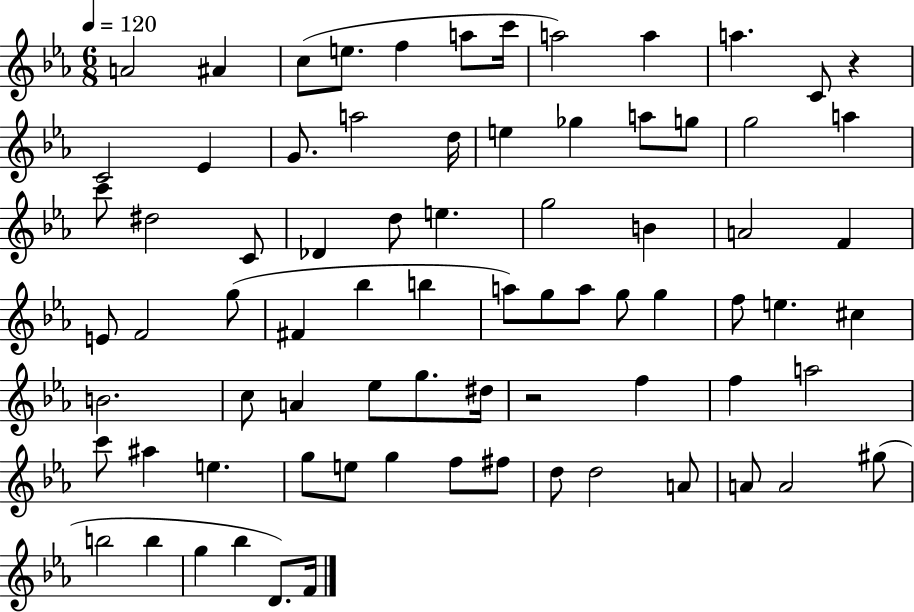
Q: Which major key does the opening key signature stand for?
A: Eb major